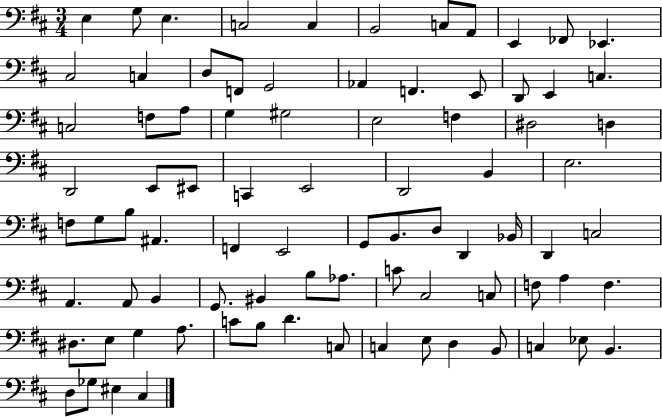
E3/q G3/e E3/q. C3/h C3/q B2/h C3/e A2/e E2/q Fb2/e Eb2/q. C#3/h C3/q D3/e F2/e G2/h Ab2/q F2/q. E2/e D2/e E2/q C3/q. C3/h F3/e A3/e G3/q G#3/h E3/h F3/q D#3/h D3/q D2/h E2/e E#2/e C2/q E2/h D2/h B2/q E3/h. F3/e G3/e B3/e A#2/q. F2/q E2/h G2/e B2/e. D3/e D2/q Bb2/s D2/q C3/h A2/q. A2/e B2/q G2/e. B#2/q B3/e Ab3/e. C4/e C#3/h C3/e F3/e A3/q F3/q. D#3/e. E3/e G3/q A3/e. C4/e B3/e D4/q. C3/e C3/q E3/e D3/q B2/e C3/q Eb3/e B2/q. D3/e Gb3/e E#3/q C#3/q